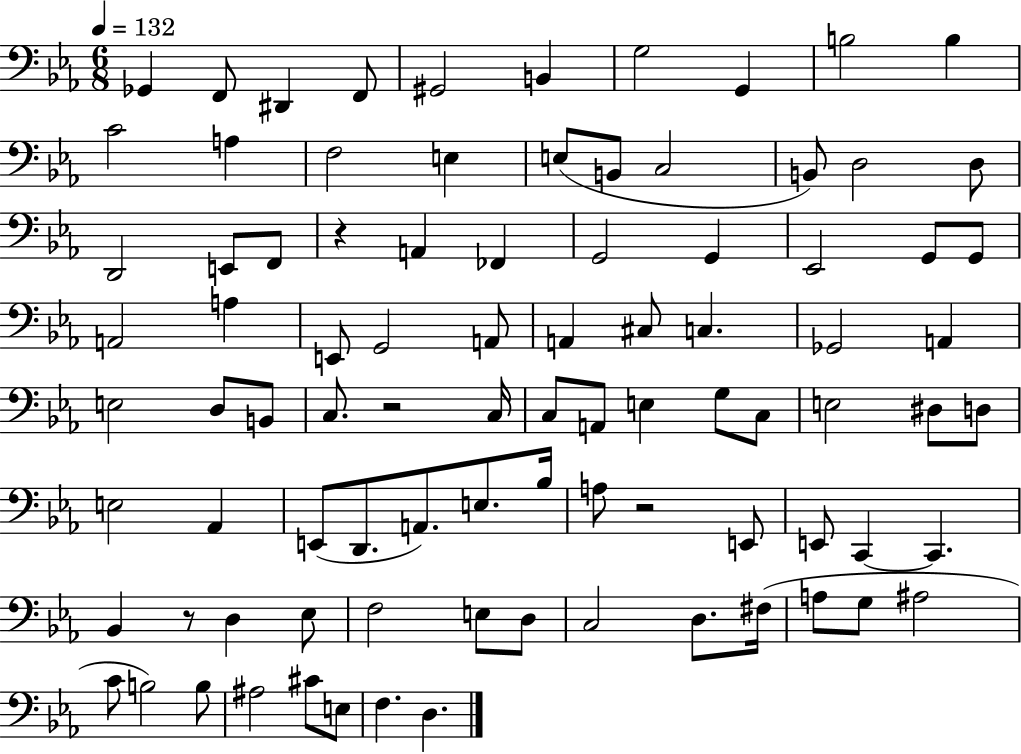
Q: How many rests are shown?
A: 4